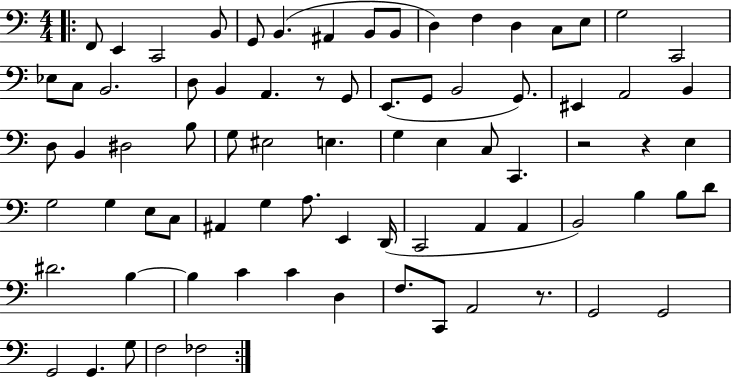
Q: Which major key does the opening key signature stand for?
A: C major